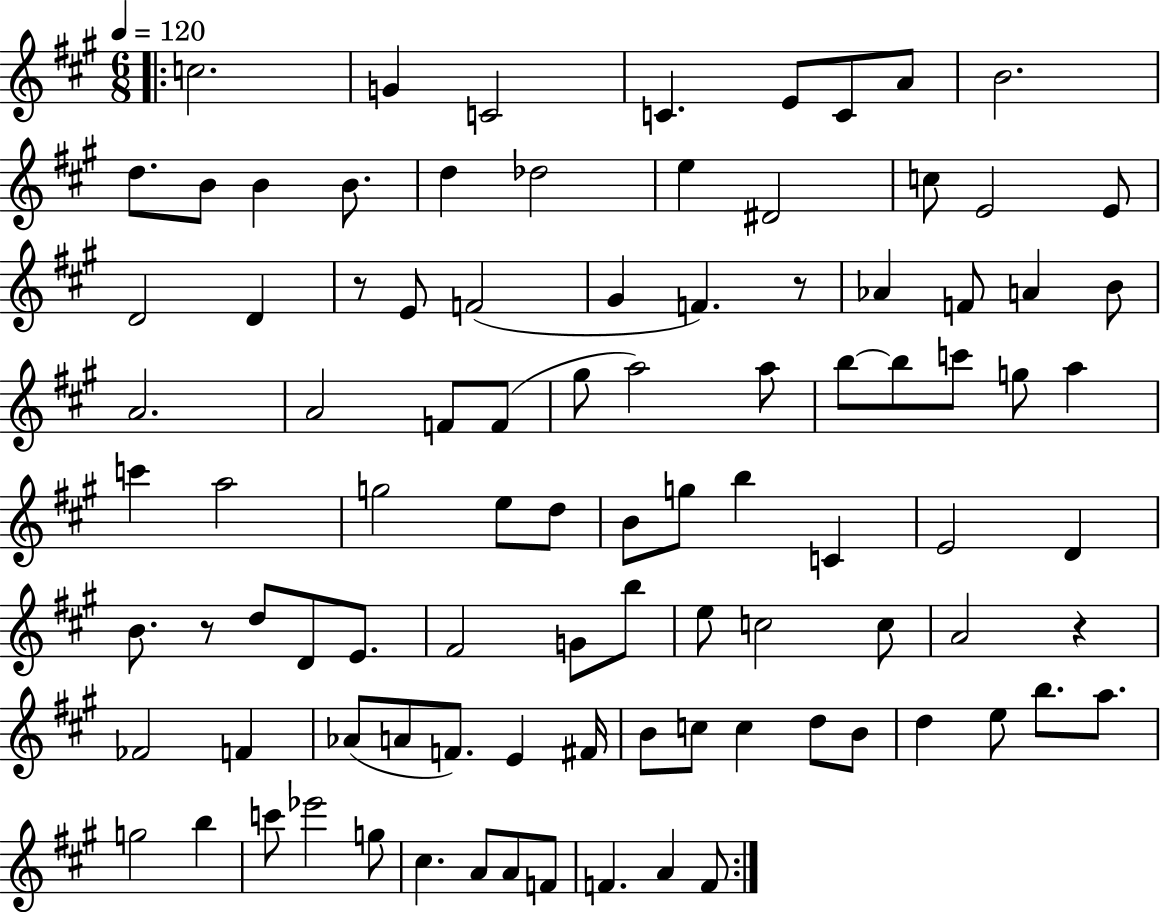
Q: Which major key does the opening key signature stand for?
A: A major